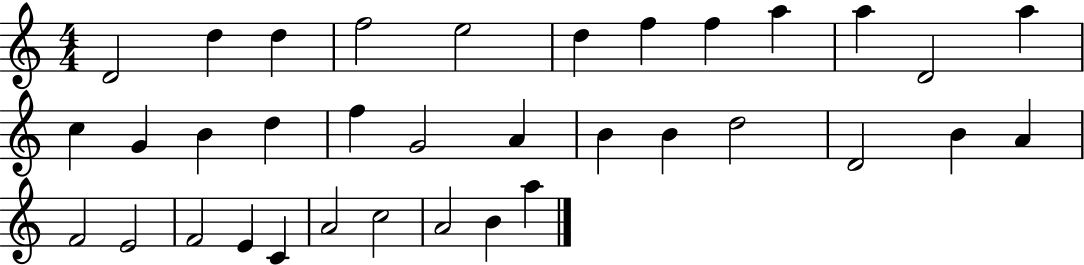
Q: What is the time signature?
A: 4/4